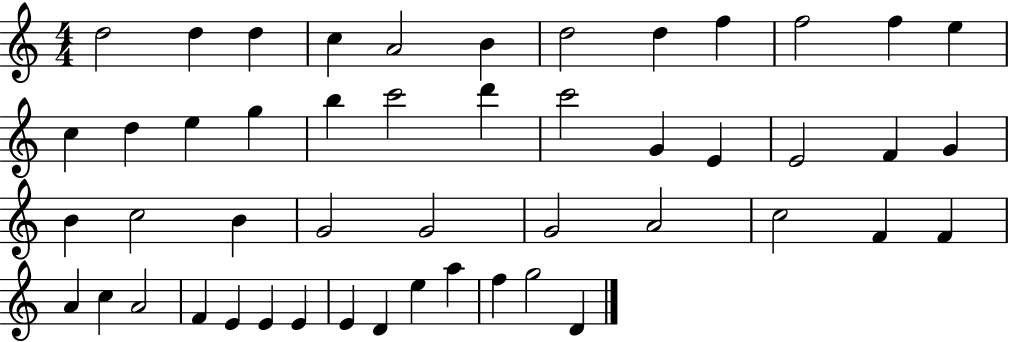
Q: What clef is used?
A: treble